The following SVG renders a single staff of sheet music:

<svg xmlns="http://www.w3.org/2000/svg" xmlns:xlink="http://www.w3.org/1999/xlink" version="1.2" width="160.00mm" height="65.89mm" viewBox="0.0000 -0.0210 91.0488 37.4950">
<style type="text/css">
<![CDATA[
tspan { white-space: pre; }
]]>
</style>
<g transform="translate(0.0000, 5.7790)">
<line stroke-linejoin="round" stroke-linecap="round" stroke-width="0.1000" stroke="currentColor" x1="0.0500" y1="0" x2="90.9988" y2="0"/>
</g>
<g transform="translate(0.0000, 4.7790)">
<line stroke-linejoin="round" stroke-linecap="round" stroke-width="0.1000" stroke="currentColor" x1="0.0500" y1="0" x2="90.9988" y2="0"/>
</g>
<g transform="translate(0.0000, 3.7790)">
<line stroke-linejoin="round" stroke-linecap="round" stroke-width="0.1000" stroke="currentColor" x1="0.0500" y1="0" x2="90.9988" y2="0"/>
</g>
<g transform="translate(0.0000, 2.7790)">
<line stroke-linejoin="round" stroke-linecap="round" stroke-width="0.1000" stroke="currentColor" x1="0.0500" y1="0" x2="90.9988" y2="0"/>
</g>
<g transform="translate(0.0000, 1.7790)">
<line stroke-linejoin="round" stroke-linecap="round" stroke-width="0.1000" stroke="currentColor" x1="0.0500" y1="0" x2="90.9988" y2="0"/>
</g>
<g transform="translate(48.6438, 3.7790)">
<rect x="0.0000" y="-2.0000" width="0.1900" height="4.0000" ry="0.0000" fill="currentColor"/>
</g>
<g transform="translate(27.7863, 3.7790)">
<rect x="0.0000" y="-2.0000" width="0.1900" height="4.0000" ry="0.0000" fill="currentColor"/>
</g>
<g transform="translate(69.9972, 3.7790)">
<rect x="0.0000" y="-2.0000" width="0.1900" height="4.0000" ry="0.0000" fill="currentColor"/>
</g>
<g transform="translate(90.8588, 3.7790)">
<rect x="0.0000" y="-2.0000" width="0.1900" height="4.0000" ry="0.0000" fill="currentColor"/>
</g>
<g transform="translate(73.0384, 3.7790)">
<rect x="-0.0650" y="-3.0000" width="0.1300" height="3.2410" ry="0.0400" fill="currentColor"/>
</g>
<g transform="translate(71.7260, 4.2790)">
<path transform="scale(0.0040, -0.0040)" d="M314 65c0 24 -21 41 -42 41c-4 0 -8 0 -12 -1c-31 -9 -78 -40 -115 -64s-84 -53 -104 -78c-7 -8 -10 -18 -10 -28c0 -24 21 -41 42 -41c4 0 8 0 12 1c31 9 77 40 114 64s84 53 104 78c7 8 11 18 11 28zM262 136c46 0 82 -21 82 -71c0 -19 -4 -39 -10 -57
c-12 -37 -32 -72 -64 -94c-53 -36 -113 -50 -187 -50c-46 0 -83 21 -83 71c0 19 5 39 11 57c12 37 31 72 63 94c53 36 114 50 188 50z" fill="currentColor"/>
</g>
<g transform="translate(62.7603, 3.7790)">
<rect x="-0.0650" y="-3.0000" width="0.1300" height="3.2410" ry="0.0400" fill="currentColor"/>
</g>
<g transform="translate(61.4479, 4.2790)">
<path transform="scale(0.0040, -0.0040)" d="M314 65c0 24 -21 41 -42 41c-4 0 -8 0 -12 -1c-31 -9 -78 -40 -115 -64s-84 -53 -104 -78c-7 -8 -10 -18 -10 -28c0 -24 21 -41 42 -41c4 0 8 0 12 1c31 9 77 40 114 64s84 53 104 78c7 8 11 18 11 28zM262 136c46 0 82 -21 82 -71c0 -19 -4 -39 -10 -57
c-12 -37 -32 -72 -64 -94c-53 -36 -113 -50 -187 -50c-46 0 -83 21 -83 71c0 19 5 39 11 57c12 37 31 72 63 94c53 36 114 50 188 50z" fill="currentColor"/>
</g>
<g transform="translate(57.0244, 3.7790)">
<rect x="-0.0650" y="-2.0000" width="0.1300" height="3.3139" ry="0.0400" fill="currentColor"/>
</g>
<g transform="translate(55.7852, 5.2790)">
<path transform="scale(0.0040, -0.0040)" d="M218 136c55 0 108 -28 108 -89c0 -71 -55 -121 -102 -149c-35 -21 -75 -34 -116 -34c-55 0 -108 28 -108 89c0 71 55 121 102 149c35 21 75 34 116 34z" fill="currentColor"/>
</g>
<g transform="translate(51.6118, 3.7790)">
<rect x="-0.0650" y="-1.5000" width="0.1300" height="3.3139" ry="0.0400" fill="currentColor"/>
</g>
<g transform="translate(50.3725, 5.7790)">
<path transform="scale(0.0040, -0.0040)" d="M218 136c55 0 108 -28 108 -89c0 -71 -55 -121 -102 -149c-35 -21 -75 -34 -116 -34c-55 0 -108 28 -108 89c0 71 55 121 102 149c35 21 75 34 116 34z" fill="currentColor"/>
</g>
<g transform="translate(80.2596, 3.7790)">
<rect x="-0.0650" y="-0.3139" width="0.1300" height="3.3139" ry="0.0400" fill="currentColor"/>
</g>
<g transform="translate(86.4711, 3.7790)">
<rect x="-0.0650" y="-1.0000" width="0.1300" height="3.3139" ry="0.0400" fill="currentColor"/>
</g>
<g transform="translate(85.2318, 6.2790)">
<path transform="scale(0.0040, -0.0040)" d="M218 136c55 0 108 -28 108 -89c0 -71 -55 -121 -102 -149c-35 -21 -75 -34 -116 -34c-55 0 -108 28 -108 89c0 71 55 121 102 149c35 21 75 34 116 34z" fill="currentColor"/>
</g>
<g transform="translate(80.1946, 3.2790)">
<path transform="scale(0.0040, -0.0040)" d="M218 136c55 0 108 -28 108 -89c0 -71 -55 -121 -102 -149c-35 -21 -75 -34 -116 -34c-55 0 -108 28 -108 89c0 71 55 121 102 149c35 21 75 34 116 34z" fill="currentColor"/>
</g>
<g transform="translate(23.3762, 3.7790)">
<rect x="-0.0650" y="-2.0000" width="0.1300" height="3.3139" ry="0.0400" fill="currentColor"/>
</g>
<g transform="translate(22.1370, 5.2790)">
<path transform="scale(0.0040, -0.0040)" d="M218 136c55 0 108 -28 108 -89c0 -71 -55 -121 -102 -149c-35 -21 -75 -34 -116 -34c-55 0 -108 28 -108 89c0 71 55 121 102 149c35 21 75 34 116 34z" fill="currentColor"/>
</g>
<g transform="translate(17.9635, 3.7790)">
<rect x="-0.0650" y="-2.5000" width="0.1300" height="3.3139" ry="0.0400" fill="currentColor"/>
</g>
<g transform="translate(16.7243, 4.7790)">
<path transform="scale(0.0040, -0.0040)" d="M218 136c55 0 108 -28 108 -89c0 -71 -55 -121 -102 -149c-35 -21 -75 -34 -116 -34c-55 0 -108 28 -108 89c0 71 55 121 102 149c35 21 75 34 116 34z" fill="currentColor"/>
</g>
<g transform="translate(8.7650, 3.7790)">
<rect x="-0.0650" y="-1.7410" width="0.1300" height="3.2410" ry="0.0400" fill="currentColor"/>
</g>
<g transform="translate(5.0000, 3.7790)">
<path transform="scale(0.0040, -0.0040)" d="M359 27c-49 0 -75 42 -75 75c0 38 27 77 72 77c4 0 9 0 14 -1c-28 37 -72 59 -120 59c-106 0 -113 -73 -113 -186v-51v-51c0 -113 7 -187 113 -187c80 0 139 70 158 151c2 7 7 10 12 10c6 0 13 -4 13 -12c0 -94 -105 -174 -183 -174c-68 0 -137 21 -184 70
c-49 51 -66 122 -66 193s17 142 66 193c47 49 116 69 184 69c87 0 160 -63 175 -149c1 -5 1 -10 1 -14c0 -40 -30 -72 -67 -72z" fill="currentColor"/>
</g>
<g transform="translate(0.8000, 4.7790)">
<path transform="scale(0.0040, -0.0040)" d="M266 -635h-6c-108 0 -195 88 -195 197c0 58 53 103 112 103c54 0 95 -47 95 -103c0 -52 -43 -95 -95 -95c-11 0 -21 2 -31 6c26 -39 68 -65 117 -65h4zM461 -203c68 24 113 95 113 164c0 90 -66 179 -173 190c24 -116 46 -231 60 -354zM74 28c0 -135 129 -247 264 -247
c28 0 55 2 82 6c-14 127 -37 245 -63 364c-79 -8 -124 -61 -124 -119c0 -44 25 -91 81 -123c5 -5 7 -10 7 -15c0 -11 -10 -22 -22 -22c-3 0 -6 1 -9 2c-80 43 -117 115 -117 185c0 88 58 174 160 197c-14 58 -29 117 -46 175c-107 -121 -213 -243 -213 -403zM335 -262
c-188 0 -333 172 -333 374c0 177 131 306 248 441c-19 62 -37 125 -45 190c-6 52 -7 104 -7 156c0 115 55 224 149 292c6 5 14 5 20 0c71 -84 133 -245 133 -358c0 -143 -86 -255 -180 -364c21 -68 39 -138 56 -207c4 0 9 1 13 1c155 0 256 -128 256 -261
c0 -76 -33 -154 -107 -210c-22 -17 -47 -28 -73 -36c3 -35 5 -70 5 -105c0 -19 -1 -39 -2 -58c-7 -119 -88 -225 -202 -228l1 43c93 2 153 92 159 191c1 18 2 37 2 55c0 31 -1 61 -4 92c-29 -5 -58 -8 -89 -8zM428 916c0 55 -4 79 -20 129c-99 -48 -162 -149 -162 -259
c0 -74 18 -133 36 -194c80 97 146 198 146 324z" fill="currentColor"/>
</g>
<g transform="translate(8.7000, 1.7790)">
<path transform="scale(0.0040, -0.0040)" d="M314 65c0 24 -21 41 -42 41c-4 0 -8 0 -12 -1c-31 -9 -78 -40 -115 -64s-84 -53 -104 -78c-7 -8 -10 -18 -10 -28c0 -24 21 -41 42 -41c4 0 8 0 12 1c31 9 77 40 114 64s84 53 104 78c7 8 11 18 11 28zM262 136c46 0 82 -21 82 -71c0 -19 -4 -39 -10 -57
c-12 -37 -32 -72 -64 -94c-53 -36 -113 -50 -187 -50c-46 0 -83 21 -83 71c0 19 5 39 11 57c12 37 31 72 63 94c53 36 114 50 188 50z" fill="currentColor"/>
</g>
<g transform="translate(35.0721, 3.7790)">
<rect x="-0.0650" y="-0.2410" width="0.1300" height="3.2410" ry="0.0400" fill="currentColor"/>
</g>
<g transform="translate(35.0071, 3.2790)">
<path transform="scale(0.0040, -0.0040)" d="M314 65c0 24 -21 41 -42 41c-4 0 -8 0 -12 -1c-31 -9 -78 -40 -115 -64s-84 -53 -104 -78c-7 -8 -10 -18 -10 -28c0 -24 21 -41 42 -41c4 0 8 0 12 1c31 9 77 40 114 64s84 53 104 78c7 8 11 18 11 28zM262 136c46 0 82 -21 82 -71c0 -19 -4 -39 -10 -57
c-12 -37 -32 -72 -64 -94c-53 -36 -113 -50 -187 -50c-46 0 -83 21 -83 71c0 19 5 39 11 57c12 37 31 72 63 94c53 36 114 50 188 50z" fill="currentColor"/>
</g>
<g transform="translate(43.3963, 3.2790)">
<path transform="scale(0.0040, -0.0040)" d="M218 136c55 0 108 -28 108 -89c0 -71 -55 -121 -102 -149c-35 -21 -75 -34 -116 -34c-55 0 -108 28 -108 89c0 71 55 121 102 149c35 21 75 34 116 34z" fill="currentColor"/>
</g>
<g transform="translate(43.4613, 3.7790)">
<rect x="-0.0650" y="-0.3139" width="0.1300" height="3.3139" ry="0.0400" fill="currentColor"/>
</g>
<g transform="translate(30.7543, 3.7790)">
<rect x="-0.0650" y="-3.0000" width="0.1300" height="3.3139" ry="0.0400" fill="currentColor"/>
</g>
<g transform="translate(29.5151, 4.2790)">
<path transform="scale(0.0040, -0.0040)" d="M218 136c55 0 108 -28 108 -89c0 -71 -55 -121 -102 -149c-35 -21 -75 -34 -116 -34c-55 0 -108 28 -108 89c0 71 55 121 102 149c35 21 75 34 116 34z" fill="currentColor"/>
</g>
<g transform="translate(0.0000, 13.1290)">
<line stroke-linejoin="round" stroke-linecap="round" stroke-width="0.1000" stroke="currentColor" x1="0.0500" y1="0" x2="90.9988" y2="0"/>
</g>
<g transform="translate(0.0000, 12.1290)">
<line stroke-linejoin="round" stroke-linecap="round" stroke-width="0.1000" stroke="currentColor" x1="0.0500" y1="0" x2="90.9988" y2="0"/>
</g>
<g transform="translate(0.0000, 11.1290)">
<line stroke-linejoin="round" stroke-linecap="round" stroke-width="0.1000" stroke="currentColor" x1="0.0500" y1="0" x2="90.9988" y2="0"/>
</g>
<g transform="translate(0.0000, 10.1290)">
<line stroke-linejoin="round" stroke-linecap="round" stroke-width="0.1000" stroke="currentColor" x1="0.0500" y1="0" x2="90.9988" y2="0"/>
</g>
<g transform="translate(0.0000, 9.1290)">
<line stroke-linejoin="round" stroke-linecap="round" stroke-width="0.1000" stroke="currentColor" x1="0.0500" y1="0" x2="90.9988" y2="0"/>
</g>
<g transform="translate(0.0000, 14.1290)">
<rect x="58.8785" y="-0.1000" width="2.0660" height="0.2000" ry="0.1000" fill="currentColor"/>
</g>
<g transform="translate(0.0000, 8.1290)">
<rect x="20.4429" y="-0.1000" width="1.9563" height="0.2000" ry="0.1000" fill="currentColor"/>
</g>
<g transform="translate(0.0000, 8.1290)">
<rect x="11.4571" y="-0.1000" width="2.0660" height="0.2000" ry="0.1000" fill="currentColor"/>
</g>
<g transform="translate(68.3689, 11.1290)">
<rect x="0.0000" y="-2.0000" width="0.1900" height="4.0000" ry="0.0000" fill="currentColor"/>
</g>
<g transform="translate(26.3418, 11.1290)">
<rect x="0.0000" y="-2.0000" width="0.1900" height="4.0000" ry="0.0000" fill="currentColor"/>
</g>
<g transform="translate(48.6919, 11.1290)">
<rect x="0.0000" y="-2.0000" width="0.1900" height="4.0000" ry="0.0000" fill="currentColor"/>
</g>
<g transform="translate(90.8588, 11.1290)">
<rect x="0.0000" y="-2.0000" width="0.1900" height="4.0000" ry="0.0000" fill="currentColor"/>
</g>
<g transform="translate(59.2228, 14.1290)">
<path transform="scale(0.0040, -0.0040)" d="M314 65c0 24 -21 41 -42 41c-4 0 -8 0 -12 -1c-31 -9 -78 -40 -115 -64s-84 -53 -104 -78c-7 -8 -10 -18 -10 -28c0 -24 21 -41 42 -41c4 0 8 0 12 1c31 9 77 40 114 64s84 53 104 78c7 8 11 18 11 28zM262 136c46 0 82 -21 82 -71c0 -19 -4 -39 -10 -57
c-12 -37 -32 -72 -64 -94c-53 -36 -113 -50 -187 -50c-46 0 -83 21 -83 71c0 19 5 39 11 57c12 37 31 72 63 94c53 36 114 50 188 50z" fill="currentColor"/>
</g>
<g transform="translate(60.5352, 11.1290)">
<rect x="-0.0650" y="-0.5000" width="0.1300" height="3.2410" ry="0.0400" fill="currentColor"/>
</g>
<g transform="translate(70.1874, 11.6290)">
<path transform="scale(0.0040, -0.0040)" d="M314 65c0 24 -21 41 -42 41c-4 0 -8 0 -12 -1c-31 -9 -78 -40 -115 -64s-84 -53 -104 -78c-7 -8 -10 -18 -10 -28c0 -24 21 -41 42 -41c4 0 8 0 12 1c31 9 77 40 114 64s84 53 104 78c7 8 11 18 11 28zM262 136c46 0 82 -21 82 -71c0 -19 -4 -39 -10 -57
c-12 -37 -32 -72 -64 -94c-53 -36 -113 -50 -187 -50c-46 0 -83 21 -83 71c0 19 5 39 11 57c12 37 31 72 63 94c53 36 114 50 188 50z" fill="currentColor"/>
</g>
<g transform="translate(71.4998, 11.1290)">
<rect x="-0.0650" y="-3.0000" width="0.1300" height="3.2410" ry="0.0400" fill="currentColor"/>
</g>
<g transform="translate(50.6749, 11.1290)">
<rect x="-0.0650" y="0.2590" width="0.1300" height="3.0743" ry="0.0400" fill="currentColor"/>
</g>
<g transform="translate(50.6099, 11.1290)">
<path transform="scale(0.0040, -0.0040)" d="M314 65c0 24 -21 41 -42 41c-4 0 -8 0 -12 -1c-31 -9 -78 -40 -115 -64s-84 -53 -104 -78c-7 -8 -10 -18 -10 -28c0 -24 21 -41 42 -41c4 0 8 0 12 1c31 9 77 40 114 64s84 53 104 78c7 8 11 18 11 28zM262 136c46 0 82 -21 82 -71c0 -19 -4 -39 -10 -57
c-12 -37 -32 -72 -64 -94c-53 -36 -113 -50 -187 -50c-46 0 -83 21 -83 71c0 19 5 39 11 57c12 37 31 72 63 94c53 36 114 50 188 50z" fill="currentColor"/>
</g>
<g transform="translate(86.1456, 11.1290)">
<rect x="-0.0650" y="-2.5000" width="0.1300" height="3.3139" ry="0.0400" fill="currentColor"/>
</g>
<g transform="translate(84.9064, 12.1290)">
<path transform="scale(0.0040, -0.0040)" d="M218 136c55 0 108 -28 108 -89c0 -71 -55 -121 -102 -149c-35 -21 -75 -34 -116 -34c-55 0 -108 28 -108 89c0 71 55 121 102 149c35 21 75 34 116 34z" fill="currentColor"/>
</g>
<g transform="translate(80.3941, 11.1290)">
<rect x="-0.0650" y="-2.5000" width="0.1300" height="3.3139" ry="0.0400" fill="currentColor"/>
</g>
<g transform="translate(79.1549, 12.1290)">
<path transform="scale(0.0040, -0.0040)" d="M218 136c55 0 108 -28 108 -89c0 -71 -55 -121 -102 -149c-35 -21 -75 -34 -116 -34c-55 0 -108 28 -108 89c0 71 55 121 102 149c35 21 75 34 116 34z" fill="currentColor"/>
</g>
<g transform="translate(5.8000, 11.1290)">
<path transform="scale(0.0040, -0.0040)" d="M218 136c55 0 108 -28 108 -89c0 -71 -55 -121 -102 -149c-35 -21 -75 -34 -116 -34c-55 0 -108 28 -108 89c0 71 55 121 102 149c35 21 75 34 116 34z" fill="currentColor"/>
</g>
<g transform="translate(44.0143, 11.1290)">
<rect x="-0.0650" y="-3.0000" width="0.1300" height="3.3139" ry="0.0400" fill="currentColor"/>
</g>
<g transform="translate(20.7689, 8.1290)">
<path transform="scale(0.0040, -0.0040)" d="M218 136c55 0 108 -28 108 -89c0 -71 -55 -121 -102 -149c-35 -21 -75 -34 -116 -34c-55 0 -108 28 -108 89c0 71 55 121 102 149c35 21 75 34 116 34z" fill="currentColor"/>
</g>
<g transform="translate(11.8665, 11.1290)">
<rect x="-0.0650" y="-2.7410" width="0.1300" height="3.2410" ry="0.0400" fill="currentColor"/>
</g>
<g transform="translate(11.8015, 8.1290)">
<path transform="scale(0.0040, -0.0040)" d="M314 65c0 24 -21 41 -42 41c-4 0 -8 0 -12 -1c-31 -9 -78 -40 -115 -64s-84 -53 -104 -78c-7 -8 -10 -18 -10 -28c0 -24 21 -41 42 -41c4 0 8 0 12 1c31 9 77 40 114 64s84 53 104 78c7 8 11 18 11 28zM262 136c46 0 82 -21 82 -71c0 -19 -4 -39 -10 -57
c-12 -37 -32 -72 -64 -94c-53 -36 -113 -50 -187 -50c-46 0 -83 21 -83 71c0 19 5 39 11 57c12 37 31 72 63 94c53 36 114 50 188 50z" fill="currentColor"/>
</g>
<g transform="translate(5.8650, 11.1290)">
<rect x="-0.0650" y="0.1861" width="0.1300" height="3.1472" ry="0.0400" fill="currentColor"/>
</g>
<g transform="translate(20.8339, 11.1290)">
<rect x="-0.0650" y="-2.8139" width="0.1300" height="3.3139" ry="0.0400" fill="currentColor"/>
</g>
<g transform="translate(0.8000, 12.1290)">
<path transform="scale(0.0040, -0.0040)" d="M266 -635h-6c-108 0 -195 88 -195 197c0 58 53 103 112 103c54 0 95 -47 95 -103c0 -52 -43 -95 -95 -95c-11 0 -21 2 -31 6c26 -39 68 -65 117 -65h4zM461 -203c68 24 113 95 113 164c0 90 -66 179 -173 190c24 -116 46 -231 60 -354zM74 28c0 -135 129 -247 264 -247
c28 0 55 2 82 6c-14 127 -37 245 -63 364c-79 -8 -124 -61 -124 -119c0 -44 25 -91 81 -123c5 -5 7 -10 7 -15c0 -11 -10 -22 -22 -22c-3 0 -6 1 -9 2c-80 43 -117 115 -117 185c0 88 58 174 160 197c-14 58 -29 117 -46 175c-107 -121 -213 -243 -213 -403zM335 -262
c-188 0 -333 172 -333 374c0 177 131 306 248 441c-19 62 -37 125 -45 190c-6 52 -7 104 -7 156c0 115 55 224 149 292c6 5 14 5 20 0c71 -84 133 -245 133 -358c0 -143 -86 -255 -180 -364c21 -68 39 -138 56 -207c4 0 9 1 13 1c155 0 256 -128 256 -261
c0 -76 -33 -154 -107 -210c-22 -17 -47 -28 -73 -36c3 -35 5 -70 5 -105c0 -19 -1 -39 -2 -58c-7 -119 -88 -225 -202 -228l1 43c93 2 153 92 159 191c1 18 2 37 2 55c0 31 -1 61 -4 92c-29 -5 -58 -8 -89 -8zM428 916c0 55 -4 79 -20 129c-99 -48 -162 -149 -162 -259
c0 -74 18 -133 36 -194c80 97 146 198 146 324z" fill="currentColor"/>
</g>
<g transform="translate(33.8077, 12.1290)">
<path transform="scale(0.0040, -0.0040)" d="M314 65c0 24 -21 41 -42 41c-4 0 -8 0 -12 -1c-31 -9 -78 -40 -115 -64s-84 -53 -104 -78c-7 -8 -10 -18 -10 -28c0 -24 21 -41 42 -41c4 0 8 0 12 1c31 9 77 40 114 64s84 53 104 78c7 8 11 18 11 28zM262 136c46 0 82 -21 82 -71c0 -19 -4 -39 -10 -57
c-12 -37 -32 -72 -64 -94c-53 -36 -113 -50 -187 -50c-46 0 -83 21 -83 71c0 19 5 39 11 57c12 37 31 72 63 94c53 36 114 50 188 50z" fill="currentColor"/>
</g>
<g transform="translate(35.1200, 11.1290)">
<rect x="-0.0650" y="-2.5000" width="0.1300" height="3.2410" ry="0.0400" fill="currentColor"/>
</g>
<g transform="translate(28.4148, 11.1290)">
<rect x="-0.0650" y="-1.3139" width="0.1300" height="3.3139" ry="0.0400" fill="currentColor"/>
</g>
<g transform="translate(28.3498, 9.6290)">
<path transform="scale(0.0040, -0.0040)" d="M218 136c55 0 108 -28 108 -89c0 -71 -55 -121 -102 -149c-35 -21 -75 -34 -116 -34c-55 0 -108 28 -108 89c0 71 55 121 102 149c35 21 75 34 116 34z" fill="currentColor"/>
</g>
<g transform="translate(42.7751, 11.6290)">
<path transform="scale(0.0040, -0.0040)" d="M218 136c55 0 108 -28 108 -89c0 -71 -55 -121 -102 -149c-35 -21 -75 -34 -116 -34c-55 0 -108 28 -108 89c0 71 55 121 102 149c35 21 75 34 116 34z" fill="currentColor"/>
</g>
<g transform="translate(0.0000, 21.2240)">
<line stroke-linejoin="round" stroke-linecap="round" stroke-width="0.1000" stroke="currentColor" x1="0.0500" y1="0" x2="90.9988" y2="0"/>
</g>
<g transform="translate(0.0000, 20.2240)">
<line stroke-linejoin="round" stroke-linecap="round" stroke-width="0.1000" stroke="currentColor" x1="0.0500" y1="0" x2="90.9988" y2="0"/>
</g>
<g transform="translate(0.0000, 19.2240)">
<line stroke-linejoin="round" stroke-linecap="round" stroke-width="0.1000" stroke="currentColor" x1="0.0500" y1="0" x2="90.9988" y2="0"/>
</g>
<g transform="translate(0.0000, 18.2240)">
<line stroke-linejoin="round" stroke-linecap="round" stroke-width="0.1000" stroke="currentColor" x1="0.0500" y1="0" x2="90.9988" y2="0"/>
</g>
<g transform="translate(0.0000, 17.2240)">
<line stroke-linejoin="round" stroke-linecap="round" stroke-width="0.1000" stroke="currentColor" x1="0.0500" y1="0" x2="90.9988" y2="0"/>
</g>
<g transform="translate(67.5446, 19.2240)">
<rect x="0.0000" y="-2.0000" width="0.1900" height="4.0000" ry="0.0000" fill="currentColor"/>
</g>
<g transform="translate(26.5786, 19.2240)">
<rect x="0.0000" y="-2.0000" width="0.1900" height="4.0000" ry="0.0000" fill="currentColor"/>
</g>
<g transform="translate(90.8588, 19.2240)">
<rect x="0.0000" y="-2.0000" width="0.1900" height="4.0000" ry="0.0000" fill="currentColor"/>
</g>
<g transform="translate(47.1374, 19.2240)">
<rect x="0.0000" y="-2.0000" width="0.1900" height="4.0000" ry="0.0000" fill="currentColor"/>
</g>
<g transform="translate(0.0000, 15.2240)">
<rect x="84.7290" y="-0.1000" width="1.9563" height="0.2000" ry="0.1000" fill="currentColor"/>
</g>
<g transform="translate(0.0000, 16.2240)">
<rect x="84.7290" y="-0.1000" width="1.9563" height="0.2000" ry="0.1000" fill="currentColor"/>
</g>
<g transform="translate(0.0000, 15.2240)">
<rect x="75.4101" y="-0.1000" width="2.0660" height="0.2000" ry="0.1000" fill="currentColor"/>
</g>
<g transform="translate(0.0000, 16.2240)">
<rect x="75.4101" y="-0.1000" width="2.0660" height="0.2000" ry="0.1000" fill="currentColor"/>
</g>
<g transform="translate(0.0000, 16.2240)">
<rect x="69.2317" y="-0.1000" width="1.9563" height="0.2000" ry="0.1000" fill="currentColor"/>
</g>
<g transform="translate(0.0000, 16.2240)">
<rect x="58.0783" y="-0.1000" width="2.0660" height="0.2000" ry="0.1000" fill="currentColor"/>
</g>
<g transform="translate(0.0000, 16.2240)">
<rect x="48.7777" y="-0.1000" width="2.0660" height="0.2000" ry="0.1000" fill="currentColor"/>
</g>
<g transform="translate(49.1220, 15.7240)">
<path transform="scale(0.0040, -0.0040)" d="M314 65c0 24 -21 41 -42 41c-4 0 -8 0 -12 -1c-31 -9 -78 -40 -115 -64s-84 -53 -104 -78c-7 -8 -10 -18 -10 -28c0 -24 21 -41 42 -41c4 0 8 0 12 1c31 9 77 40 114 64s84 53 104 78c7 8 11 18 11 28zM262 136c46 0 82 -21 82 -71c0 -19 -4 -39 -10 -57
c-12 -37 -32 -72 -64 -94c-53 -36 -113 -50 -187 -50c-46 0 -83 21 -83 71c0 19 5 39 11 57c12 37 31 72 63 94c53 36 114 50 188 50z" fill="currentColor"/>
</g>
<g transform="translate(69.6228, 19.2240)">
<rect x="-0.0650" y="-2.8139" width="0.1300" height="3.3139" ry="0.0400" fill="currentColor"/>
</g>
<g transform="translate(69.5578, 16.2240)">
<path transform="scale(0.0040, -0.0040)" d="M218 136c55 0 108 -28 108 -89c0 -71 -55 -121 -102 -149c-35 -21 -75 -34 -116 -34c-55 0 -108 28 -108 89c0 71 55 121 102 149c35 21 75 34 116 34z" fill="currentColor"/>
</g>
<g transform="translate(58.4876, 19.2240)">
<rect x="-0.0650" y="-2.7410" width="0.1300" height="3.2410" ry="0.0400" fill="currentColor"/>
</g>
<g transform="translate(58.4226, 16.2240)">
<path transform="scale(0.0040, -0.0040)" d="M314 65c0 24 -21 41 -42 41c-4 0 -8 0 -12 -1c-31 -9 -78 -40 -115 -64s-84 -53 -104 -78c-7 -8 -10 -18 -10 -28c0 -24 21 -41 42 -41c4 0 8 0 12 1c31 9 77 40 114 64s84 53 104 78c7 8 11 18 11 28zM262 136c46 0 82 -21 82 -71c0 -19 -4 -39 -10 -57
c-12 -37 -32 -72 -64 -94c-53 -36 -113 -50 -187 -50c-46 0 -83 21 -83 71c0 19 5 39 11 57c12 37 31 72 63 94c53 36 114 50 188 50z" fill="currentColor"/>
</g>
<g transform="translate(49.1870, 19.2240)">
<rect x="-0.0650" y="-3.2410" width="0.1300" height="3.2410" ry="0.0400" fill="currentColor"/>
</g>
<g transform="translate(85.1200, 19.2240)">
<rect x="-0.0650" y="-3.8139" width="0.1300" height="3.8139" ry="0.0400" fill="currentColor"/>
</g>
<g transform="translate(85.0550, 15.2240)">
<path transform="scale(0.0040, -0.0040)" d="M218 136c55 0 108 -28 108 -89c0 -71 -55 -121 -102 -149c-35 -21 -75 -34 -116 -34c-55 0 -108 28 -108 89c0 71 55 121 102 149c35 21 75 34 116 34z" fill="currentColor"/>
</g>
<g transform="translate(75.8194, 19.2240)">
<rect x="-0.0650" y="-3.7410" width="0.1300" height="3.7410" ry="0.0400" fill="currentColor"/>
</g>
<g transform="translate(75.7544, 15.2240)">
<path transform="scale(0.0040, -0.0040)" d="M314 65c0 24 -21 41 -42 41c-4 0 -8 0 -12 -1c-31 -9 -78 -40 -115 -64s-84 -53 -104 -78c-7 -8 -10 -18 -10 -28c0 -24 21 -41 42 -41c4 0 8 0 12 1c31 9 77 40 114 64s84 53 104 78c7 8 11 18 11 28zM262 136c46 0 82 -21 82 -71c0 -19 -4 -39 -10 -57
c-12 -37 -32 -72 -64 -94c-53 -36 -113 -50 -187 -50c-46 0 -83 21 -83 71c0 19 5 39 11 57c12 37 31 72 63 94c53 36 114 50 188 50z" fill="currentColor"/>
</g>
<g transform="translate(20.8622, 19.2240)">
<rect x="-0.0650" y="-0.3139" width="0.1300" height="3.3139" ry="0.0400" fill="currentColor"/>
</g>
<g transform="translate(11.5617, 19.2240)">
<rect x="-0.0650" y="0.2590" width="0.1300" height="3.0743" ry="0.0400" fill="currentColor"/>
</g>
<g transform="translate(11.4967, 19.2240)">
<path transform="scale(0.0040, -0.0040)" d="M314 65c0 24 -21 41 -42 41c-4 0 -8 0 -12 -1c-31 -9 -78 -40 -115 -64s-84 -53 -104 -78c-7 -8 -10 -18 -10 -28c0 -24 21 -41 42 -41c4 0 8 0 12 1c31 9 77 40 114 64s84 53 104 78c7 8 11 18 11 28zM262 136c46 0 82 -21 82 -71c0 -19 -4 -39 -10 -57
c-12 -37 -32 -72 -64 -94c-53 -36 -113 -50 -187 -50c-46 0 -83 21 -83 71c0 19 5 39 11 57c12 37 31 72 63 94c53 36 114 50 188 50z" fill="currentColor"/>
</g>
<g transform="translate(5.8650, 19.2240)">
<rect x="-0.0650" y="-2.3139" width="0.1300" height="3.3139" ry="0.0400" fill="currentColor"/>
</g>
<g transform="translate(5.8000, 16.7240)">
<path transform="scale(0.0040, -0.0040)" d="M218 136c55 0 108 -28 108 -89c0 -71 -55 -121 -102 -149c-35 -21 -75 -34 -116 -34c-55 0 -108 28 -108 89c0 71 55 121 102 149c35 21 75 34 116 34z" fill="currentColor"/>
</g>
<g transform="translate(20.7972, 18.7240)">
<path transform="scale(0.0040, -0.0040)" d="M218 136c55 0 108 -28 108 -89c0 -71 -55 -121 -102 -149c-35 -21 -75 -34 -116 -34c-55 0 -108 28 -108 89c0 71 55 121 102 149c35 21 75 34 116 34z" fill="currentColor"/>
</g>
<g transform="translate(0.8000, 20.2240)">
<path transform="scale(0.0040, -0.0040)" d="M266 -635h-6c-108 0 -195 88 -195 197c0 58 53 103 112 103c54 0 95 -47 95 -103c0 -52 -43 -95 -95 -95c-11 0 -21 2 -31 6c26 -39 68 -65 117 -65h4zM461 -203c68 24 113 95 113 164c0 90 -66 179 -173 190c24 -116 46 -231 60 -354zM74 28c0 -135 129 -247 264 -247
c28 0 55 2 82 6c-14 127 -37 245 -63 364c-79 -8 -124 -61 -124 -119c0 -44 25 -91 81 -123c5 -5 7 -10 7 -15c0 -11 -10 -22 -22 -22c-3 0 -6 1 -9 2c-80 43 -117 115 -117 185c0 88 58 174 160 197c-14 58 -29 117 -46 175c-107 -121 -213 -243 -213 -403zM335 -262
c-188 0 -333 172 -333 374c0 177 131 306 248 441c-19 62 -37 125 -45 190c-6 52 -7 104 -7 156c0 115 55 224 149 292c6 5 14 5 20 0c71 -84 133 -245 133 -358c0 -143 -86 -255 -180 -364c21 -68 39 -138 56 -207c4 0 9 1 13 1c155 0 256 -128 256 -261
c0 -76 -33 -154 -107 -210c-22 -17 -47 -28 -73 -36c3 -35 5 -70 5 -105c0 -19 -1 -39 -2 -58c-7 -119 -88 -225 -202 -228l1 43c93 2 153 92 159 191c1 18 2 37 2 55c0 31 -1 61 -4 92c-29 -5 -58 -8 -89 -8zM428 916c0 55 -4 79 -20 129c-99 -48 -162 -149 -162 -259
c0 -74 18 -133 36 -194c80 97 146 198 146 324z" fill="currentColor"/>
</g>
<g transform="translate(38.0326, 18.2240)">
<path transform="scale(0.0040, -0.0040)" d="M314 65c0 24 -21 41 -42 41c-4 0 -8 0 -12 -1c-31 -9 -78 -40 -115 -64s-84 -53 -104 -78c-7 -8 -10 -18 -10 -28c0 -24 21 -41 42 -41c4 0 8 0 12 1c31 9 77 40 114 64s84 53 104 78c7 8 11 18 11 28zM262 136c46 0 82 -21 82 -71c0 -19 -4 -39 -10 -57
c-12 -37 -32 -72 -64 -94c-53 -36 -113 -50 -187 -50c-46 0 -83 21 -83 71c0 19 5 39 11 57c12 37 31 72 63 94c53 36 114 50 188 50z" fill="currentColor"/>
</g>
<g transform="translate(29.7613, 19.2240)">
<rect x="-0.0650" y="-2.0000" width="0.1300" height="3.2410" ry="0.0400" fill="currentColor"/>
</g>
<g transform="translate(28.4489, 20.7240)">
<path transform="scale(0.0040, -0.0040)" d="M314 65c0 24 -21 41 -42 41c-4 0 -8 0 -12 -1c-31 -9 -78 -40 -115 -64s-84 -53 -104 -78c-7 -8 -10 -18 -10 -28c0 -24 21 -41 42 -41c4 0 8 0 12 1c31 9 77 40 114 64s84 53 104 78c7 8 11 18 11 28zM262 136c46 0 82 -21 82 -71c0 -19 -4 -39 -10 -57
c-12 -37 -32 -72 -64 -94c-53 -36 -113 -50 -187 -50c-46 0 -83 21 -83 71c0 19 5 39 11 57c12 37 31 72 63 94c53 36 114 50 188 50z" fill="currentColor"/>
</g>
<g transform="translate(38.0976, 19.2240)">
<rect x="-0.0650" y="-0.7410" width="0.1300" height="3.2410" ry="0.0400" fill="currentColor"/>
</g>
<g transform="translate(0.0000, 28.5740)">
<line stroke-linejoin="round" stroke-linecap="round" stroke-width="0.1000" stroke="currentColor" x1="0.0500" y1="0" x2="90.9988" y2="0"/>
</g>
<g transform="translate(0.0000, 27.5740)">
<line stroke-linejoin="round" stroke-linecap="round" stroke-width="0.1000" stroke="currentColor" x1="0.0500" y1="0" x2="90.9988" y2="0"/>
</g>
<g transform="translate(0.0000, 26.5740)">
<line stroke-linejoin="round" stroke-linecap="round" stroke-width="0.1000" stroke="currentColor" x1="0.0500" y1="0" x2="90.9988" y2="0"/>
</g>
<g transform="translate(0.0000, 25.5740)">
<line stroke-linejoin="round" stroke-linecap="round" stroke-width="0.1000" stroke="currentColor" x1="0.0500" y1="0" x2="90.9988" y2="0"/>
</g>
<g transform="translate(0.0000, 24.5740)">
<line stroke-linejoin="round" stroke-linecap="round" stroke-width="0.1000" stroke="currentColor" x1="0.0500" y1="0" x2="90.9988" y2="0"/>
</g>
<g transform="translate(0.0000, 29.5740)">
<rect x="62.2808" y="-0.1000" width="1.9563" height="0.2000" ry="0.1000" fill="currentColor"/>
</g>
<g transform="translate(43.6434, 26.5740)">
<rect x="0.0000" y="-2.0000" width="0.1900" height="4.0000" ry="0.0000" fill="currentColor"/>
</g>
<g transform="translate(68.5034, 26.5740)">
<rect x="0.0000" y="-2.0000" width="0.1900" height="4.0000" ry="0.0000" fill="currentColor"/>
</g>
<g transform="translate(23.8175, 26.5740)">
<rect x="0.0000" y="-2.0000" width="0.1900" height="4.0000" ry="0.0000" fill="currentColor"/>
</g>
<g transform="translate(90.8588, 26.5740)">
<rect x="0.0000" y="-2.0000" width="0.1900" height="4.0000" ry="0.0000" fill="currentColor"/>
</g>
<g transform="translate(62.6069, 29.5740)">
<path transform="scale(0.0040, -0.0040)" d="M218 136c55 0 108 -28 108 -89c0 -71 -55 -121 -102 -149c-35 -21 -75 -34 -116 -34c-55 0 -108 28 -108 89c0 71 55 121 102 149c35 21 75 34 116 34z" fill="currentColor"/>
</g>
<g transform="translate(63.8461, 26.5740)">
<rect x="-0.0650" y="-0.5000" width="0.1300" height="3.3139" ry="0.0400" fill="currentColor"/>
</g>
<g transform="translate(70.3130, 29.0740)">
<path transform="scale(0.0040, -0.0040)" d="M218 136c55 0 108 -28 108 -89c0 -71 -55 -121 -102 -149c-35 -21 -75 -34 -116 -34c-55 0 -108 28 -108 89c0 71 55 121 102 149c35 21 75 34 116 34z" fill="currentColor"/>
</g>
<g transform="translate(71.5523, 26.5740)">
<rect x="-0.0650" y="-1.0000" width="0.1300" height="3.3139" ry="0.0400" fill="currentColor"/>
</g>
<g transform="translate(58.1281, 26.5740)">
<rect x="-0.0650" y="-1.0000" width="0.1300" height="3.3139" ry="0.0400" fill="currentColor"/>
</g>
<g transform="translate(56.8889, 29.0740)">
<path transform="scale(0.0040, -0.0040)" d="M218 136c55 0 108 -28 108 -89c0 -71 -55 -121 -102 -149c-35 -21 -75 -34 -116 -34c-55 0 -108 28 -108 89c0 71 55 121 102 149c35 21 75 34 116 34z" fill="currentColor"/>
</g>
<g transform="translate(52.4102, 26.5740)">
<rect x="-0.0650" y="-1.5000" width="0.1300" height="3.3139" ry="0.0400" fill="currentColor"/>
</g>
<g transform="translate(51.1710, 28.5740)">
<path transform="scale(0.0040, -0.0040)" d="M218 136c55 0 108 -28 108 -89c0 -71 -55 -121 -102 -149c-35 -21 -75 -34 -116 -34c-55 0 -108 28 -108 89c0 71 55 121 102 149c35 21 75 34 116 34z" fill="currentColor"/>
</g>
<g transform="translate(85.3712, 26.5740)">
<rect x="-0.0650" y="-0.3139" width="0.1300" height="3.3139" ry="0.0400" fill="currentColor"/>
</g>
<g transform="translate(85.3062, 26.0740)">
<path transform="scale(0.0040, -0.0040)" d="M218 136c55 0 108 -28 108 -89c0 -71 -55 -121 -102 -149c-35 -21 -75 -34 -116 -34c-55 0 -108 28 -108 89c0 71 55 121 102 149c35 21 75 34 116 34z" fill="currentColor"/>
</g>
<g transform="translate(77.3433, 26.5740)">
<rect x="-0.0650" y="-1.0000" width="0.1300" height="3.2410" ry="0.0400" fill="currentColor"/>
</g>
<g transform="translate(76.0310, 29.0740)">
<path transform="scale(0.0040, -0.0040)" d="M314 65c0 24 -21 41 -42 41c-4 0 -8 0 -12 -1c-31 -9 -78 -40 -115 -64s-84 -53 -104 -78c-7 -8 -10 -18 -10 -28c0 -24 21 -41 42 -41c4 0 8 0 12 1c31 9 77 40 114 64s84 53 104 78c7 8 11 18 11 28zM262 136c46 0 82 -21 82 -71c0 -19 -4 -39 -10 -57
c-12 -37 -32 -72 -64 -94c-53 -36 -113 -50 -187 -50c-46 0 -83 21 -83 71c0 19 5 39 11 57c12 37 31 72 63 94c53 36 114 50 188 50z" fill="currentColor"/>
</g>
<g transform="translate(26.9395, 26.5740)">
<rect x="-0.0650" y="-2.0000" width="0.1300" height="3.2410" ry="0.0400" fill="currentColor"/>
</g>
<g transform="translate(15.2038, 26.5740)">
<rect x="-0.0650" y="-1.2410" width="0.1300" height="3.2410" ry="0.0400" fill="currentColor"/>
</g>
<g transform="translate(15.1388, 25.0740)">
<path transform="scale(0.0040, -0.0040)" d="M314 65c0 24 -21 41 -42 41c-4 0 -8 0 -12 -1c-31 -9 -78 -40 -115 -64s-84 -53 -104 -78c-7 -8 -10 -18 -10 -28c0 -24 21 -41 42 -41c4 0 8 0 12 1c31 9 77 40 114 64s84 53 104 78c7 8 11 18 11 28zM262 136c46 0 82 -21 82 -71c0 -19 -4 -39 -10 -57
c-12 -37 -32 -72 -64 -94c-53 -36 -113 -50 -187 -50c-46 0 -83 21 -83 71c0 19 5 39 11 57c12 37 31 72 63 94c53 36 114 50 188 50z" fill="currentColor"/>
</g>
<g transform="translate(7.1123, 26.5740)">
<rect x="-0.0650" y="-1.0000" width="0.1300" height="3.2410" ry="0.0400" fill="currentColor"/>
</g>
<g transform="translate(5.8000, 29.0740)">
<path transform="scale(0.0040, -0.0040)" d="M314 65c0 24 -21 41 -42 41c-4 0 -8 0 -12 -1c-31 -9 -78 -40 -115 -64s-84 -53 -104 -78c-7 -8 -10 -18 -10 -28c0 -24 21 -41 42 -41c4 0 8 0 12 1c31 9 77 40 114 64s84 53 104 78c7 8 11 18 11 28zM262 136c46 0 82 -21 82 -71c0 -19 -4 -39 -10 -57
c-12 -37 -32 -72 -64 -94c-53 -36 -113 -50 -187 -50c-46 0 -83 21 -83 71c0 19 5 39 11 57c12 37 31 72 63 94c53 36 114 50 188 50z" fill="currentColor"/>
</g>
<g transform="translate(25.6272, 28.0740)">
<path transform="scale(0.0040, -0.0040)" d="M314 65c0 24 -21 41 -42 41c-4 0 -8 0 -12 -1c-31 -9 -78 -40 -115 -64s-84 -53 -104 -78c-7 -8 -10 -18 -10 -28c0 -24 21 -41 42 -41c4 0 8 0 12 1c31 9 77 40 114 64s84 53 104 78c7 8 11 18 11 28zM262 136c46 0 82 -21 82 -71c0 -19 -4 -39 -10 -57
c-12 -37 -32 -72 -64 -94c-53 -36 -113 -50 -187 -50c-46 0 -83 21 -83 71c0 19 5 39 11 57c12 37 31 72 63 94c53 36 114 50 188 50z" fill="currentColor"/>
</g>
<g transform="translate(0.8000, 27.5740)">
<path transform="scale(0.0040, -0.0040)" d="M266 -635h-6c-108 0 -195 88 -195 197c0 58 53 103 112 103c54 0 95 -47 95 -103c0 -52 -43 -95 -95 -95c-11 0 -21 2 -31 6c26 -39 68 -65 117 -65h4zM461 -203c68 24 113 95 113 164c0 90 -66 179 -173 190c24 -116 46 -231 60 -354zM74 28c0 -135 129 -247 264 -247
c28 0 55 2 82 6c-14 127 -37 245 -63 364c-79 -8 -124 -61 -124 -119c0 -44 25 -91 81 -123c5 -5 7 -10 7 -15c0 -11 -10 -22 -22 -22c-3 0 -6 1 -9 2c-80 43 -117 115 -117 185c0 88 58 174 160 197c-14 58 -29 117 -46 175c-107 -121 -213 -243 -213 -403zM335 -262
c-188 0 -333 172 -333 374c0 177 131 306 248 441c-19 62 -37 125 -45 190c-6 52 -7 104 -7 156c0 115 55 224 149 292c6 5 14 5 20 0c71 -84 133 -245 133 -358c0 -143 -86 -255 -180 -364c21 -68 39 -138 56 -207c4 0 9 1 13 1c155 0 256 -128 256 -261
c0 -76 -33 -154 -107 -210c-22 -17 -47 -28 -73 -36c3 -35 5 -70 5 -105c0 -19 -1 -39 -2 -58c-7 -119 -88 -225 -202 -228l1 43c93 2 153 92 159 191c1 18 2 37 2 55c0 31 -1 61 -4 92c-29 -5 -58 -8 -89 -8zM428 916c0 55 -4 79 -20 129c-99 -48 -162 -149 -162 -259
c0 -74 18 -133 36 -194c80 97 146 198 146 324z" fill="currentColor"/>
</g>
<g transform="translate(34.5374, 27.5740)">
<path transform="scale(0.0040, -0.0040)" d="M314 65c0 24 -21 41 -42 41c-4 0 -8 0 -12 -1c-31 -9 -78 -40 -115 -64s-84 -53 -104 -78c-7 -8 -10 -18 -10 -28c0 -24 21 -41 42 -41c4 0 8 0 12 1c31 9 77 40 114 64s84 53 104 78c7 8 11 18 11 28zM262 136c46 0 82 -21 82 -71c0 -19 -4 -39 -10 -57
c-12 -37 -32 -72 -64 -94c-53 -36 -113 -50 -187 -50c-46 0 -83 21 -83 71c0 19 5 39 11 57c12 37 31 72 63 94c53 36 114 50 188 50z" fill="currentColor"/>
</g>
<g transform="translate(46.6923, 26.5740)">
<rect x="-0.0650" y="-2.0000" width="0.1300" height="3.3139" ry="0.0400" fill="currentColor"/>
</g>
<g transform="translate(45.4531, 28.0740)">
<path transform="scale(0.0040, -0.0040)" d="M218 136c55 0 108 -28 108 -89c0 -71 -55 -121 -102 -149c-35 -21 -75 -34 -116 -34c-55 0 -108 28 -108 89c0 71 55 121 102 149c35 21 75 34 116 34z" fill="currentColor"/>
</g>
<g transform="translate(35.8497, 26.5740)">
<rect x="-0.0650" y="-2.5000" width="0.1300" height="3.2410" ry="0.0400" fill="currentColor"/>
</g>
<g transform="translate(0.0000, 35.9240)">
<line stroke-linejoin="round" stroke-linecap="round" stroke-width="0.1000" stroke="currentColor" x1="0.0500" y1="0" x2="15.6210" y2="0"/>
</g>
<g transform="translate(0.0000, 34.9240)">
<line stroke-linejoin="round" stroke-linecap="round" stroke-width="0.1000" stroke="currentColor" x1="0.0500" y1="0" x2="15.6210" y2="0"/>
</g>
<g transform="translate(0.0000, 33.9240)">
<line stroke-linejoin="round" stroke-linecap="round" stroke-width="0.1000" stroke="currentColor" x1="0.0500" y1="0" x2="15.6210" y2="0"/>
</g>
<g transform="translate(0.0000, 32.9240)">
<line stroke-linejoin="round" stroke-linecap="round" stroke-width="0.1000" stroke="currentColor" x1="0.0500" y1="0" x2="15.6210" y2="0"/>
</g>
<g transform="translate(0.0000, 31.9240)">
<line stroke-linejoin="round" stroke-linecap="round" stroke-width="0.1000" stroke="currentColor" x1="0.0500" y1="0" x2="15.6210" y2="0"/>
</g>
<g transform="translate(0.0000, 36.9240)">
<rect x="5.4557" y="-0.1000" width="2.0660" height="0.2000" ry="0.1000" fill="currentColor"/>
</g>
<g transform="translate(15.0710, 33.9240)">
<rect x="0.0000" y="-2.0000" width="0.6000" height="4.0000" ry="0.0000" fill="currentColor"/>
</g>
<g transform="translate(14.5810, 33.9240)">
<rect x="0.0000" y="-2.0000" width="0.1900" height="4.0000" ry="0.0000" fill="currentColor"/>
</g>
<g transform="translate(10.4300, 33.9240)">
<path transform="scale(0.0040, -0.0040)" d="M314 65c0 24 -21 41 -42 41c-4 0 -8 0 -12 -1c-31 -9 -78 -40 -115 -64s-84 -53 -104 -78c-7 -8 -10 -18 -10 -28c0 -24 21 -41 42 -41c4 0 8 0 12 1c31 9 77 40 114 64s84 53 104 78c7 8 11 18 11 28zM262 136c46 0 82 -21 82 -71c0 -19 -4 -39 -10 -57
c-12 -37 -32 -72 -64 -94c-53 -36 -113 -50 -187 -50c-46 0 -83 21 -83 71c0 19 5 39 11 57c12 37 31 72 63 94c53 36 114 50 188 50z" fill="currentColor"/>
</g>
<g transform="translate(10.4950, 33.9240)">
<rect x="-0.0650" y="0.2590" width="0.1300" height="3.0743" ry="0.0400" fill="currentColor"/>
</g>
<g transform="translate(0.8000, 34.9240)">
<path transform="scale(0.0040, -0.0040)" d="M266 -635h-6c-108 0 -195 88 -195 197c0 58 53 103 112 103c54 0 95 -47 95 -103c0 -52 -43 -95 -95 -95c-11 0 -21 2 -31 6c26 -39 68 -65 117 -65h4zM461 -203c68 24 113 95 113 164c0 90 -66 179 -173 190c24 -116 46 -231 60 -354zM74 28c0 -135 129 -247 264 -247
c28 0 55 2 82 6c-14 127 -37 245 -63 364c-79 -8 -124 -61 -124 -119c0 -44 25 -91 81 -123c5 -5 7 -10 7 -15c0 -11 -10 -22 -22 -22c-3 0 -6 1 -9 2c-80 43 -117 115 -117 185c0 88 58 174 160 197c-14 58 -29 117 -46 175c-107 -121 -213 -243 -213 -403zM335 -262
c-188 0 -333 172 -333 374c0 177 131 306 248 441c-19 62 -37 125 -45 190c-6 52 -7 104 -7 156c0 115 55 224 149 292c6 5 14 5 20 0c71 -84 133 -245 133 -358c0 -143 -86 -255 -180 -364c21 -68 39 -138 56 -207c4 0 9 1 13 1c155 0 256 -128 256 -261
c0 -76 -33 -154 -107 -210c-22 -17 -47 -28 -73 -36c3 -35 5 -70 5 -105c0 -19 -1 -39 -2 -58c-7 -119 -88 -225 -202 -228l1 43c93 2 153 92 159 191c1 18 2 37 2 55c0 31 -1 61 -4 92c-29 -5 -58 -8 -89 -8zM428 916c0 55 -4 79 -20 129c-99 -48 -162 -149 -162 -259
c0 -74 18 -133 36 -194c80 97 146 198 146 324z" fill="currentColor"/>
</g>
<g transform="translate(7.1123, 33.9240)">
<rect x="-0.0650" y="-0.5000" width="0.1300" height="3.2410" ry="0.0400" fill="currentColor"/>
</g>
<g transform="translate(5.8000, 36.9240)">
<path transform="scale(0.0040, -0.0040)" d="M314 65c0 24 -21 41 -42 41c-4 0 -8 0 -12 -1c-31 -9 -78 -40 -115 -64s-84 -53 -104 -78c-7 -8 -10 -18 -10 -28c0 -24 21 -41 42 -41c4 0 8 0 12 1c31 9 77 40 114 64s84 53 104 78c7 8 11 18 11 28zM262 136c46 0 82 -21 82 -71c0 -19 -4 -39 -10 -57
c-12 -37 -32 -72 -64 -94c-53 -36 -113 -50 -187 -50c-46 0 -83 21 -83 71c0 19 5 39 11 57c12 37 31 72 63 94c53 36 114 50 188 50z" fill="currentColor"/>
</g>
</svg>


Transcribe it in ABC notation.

X:1
T:
M:C
L:1/8
K:C
f4 G2 F2 | A2 c4 c2 | E2 F2 A4 | A4 c2 D2 |
B2 a4 a2 | e2 G4 A2 | B4 C4 | A4 G2 G2 |
g2 B4 c2 | F4 d4 | b4 a4 | a2 c'4 c'2 |
D4 e4 | F4 G4 | F2 E2 D2 C2 | D2 D4 c2 |
C4 B4 |]